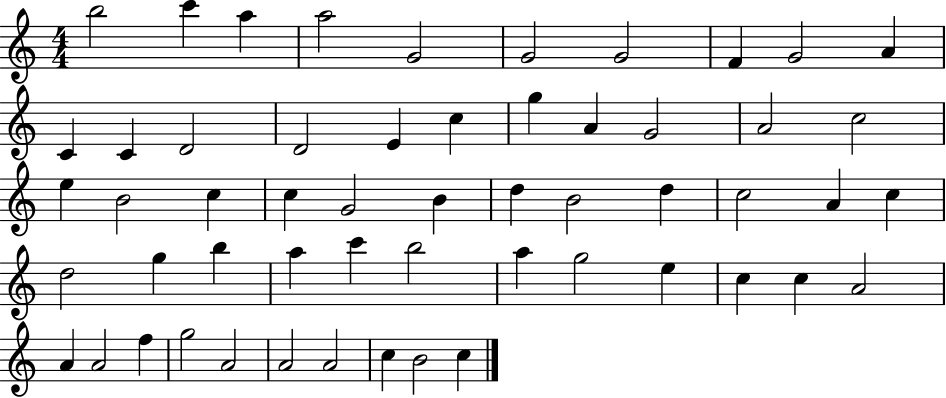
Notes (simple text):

B5/h C6/q A5/q A5/h G4/h G4/h G4/h F4/q G4/h A4/q C4/q C4/q D4/h D4/h E4/q C5/q G5/q A4/q G4/h A4/h C5/h E5/q B4/h C5/q C5/q G4/h B4/q D5/q B4/h D5/q C5/h A4/q C5/q D5/h G5/q B5/q A5/q C6/q B5/h A5/q G5/h E5/q C5/q C5/q A4/h A4/q A4/h F5/q G5/h A4/h A4/h A4/h C5/q B4/h C5/q